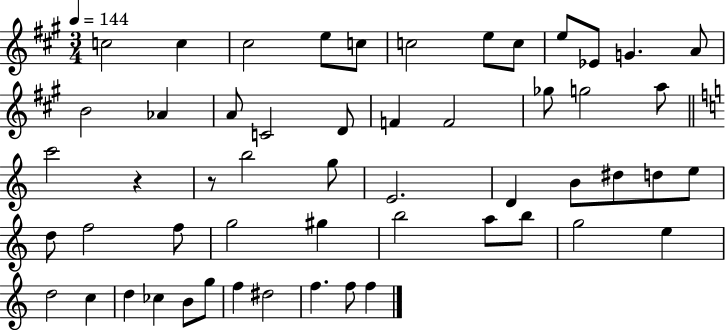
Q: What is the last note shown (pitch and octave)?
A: F5